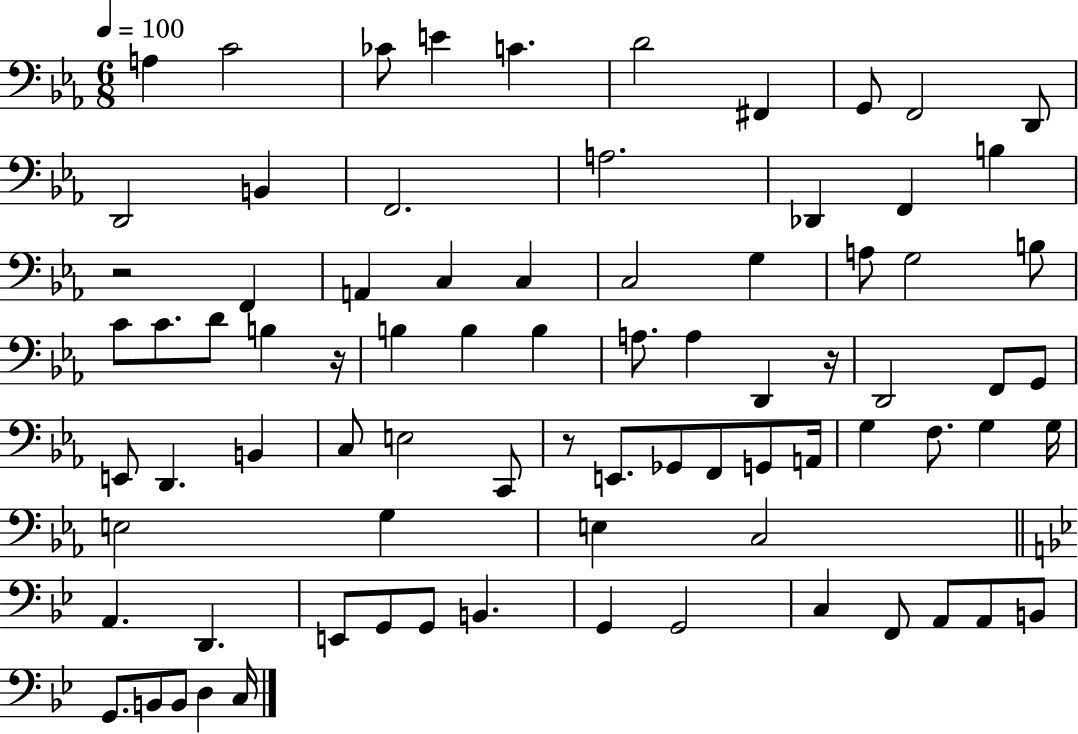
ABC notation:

X:1
T:
M:6/8
L:1/8
Q:1/4=100
K:Eb clef=bass
=A,2 C4 | _C =E2 =C3 | D4 ^F,,2 | G,, F,,4 D,, |
D,,4 =B,,2 | F,,6 | =A,6 | _D,,2 F,,2 =B,2 |
z4 F,,2 | =A,,2 C,2 C,2 | C,4 G,2 | =A, G,4 =B, |
C C3/2 D =B,2 z/2 | =B,2 =B,2 =B,2 | =A,3/2 =A,2 D,,2 z/2 | D,,4 F,, G,, |
=E,, D,,3 =B,,2 | C, =E,4 C,, | z =E,,3/2 _G,, F,, =G,, =A,,/2 | G,2 F,3/2 G,2 G,/2 |
=E,4 G,2 | =E,2 C,4 ||
K:Bb clef=bass
A,,3 D,,3 | =E,, G,, G,, =B,,3 | G,,2 G,,4 | C,2 F,, A,, A,, =B,, |
G,,3/2 =B,, =B,, D,2 C,/2 |]